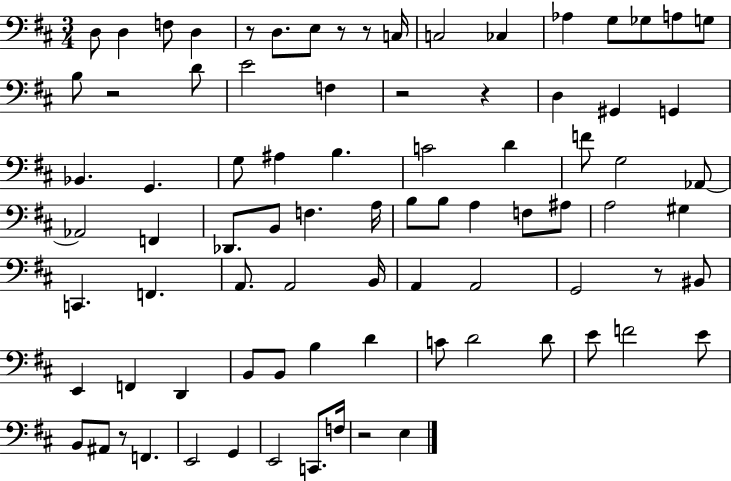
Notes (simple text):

D3/e D3/q F3/e D3/q R/e D3/e. E3/e R/e R/e C3/s C3/h Cb3/q Ab3/q G3/e Gb3/e A3/e G3/e B3/e R/h D4/e E4/h F3/q R/h R/q D3/q G#2/q G2/q Bb2/q. G2/q. G3/e A#3/q B3/q. C4/h D4/q F4/e G3/h Ab2/e Ab2/h F2/q Db2/e. B2/e F3/q. A3/s B3/e B3/e A3/q F3/e A#3/e A3/h G#3/q C2/q. F2/q. A2/e. A2/h B2/s A2/q A2/h G2/h R/e B#2/e E2/q F2/q D2/q B2/e B2/e B3/q D4/q C4/e D4/h D4/e E4/e F4/h E4/e B2/e A#2/e R/e F2/q. E2/h G2/q E2/h C2/e. F3/s R/h E3/q